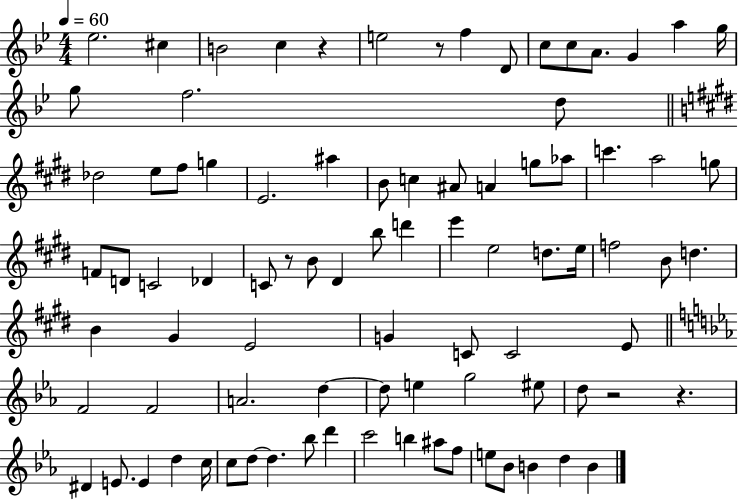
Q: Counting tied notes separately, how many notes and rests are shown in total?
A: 87